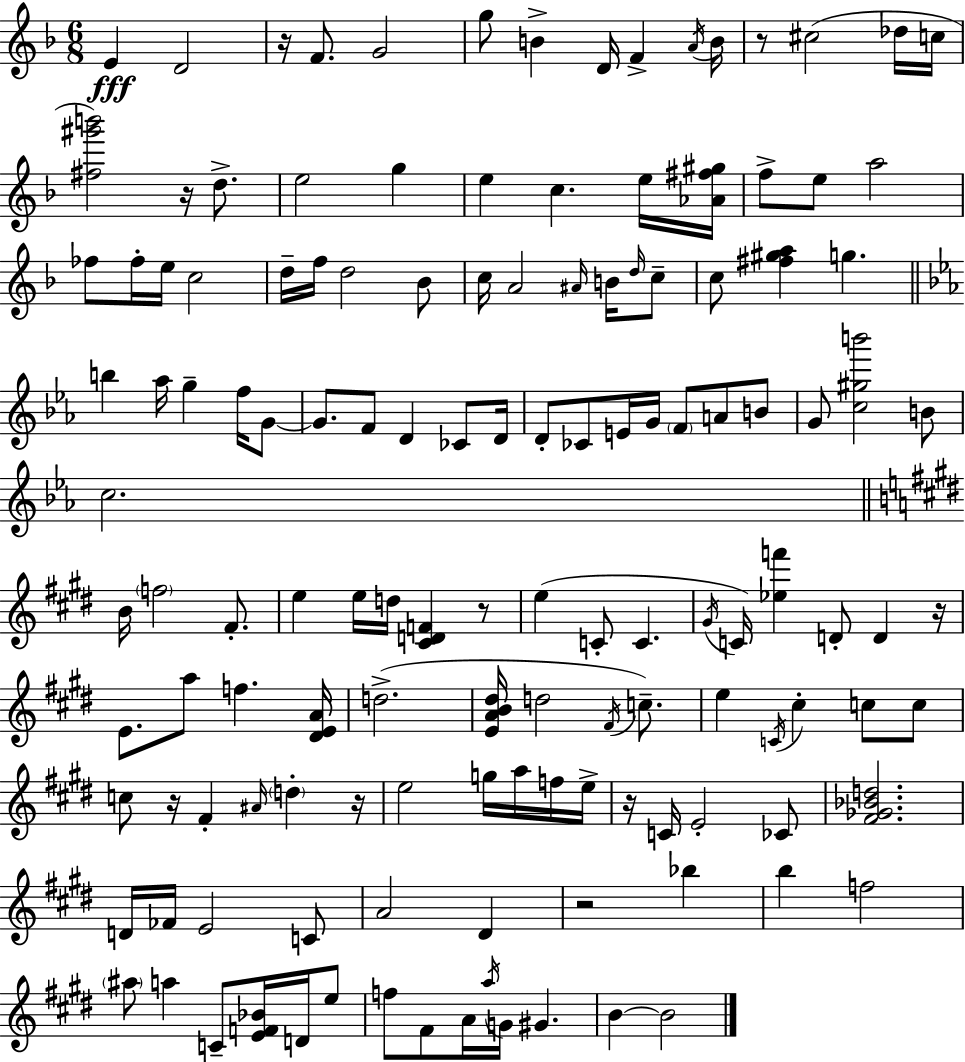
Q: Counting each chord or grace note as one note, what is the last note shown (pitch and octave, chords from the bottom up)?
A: B4